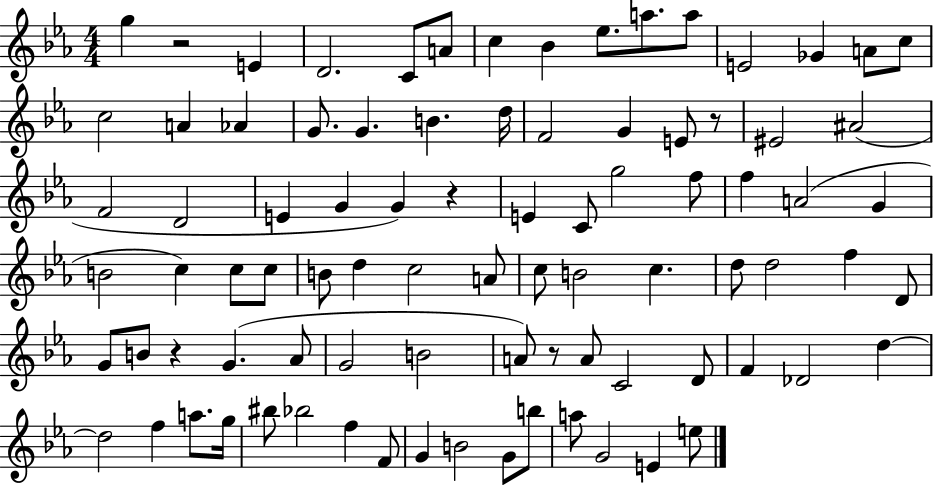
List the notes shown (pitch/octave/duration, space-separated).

G5/q R/h E4/q D4/h. C4/e A4/e C5/q Bb4/q Eb5/e. A5/e. A5/e E4/h Gb4/q A4/e C5/e C5/h A4/q Ab4/q G4/e. G4/q. B4/q. D5/s F4/h G4/q E4/e R/e E#4/h A#4/h F4/h D4/h E4/q G4/q G4/q R/q E4/q C4/e G5/h F5/e F5/q A4/h G4/q B4/h C5/q C5/e C5/e B4/e D5/q C5/h A4/e C5/e B4/h C5/q. D5/e D5/h F5/q D4/e G4/e B4/e R/q G4/q. Ab4/e G4/h B4/h A4/e R/e A4/e C4/h D4/e F4/q Db4/h D5/q D5/h F5/q A5/e. G5/s B#5/e Bb5/h F5/q F4/e G4/q B4/h G4/e B5/e A5/e G4/h E4/q E5/e